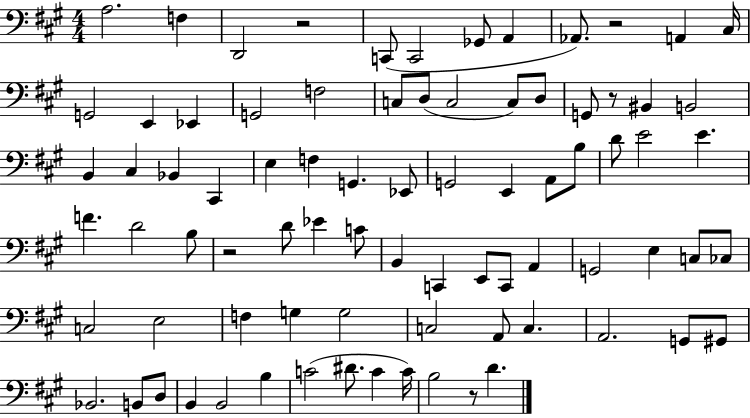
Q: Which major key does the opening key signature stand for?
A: A major